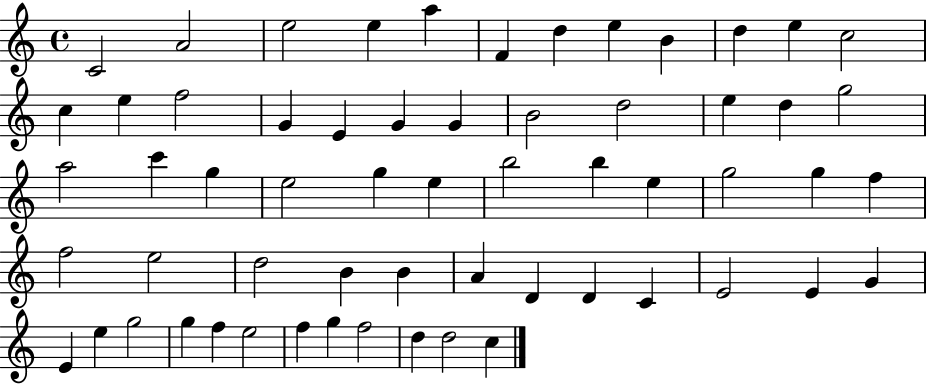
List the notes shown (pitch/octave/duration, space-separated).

C4/h A4/h E5/h E5/q A5/q F4/q D5/q E5/q B4/q D5/q E5/q C5/h C5/q E5/q F5/h G4/q E4/q G4/q G4/q B4/h D5/h E5/q D5/q G5/h A5/h C6/q G5/q E5/h G5/q E5/q B5/h B5/q E5/q G5/h G5/q F5/q F5/h E5/h D5/h B4/q B4/q A4/q D4/q D4/q C4/q E4/h E4/q G4/q E4/q E5/q G5/h G5/q F5/q E5/h F5/q G5/q F5/h D5/q D5/h C5/q